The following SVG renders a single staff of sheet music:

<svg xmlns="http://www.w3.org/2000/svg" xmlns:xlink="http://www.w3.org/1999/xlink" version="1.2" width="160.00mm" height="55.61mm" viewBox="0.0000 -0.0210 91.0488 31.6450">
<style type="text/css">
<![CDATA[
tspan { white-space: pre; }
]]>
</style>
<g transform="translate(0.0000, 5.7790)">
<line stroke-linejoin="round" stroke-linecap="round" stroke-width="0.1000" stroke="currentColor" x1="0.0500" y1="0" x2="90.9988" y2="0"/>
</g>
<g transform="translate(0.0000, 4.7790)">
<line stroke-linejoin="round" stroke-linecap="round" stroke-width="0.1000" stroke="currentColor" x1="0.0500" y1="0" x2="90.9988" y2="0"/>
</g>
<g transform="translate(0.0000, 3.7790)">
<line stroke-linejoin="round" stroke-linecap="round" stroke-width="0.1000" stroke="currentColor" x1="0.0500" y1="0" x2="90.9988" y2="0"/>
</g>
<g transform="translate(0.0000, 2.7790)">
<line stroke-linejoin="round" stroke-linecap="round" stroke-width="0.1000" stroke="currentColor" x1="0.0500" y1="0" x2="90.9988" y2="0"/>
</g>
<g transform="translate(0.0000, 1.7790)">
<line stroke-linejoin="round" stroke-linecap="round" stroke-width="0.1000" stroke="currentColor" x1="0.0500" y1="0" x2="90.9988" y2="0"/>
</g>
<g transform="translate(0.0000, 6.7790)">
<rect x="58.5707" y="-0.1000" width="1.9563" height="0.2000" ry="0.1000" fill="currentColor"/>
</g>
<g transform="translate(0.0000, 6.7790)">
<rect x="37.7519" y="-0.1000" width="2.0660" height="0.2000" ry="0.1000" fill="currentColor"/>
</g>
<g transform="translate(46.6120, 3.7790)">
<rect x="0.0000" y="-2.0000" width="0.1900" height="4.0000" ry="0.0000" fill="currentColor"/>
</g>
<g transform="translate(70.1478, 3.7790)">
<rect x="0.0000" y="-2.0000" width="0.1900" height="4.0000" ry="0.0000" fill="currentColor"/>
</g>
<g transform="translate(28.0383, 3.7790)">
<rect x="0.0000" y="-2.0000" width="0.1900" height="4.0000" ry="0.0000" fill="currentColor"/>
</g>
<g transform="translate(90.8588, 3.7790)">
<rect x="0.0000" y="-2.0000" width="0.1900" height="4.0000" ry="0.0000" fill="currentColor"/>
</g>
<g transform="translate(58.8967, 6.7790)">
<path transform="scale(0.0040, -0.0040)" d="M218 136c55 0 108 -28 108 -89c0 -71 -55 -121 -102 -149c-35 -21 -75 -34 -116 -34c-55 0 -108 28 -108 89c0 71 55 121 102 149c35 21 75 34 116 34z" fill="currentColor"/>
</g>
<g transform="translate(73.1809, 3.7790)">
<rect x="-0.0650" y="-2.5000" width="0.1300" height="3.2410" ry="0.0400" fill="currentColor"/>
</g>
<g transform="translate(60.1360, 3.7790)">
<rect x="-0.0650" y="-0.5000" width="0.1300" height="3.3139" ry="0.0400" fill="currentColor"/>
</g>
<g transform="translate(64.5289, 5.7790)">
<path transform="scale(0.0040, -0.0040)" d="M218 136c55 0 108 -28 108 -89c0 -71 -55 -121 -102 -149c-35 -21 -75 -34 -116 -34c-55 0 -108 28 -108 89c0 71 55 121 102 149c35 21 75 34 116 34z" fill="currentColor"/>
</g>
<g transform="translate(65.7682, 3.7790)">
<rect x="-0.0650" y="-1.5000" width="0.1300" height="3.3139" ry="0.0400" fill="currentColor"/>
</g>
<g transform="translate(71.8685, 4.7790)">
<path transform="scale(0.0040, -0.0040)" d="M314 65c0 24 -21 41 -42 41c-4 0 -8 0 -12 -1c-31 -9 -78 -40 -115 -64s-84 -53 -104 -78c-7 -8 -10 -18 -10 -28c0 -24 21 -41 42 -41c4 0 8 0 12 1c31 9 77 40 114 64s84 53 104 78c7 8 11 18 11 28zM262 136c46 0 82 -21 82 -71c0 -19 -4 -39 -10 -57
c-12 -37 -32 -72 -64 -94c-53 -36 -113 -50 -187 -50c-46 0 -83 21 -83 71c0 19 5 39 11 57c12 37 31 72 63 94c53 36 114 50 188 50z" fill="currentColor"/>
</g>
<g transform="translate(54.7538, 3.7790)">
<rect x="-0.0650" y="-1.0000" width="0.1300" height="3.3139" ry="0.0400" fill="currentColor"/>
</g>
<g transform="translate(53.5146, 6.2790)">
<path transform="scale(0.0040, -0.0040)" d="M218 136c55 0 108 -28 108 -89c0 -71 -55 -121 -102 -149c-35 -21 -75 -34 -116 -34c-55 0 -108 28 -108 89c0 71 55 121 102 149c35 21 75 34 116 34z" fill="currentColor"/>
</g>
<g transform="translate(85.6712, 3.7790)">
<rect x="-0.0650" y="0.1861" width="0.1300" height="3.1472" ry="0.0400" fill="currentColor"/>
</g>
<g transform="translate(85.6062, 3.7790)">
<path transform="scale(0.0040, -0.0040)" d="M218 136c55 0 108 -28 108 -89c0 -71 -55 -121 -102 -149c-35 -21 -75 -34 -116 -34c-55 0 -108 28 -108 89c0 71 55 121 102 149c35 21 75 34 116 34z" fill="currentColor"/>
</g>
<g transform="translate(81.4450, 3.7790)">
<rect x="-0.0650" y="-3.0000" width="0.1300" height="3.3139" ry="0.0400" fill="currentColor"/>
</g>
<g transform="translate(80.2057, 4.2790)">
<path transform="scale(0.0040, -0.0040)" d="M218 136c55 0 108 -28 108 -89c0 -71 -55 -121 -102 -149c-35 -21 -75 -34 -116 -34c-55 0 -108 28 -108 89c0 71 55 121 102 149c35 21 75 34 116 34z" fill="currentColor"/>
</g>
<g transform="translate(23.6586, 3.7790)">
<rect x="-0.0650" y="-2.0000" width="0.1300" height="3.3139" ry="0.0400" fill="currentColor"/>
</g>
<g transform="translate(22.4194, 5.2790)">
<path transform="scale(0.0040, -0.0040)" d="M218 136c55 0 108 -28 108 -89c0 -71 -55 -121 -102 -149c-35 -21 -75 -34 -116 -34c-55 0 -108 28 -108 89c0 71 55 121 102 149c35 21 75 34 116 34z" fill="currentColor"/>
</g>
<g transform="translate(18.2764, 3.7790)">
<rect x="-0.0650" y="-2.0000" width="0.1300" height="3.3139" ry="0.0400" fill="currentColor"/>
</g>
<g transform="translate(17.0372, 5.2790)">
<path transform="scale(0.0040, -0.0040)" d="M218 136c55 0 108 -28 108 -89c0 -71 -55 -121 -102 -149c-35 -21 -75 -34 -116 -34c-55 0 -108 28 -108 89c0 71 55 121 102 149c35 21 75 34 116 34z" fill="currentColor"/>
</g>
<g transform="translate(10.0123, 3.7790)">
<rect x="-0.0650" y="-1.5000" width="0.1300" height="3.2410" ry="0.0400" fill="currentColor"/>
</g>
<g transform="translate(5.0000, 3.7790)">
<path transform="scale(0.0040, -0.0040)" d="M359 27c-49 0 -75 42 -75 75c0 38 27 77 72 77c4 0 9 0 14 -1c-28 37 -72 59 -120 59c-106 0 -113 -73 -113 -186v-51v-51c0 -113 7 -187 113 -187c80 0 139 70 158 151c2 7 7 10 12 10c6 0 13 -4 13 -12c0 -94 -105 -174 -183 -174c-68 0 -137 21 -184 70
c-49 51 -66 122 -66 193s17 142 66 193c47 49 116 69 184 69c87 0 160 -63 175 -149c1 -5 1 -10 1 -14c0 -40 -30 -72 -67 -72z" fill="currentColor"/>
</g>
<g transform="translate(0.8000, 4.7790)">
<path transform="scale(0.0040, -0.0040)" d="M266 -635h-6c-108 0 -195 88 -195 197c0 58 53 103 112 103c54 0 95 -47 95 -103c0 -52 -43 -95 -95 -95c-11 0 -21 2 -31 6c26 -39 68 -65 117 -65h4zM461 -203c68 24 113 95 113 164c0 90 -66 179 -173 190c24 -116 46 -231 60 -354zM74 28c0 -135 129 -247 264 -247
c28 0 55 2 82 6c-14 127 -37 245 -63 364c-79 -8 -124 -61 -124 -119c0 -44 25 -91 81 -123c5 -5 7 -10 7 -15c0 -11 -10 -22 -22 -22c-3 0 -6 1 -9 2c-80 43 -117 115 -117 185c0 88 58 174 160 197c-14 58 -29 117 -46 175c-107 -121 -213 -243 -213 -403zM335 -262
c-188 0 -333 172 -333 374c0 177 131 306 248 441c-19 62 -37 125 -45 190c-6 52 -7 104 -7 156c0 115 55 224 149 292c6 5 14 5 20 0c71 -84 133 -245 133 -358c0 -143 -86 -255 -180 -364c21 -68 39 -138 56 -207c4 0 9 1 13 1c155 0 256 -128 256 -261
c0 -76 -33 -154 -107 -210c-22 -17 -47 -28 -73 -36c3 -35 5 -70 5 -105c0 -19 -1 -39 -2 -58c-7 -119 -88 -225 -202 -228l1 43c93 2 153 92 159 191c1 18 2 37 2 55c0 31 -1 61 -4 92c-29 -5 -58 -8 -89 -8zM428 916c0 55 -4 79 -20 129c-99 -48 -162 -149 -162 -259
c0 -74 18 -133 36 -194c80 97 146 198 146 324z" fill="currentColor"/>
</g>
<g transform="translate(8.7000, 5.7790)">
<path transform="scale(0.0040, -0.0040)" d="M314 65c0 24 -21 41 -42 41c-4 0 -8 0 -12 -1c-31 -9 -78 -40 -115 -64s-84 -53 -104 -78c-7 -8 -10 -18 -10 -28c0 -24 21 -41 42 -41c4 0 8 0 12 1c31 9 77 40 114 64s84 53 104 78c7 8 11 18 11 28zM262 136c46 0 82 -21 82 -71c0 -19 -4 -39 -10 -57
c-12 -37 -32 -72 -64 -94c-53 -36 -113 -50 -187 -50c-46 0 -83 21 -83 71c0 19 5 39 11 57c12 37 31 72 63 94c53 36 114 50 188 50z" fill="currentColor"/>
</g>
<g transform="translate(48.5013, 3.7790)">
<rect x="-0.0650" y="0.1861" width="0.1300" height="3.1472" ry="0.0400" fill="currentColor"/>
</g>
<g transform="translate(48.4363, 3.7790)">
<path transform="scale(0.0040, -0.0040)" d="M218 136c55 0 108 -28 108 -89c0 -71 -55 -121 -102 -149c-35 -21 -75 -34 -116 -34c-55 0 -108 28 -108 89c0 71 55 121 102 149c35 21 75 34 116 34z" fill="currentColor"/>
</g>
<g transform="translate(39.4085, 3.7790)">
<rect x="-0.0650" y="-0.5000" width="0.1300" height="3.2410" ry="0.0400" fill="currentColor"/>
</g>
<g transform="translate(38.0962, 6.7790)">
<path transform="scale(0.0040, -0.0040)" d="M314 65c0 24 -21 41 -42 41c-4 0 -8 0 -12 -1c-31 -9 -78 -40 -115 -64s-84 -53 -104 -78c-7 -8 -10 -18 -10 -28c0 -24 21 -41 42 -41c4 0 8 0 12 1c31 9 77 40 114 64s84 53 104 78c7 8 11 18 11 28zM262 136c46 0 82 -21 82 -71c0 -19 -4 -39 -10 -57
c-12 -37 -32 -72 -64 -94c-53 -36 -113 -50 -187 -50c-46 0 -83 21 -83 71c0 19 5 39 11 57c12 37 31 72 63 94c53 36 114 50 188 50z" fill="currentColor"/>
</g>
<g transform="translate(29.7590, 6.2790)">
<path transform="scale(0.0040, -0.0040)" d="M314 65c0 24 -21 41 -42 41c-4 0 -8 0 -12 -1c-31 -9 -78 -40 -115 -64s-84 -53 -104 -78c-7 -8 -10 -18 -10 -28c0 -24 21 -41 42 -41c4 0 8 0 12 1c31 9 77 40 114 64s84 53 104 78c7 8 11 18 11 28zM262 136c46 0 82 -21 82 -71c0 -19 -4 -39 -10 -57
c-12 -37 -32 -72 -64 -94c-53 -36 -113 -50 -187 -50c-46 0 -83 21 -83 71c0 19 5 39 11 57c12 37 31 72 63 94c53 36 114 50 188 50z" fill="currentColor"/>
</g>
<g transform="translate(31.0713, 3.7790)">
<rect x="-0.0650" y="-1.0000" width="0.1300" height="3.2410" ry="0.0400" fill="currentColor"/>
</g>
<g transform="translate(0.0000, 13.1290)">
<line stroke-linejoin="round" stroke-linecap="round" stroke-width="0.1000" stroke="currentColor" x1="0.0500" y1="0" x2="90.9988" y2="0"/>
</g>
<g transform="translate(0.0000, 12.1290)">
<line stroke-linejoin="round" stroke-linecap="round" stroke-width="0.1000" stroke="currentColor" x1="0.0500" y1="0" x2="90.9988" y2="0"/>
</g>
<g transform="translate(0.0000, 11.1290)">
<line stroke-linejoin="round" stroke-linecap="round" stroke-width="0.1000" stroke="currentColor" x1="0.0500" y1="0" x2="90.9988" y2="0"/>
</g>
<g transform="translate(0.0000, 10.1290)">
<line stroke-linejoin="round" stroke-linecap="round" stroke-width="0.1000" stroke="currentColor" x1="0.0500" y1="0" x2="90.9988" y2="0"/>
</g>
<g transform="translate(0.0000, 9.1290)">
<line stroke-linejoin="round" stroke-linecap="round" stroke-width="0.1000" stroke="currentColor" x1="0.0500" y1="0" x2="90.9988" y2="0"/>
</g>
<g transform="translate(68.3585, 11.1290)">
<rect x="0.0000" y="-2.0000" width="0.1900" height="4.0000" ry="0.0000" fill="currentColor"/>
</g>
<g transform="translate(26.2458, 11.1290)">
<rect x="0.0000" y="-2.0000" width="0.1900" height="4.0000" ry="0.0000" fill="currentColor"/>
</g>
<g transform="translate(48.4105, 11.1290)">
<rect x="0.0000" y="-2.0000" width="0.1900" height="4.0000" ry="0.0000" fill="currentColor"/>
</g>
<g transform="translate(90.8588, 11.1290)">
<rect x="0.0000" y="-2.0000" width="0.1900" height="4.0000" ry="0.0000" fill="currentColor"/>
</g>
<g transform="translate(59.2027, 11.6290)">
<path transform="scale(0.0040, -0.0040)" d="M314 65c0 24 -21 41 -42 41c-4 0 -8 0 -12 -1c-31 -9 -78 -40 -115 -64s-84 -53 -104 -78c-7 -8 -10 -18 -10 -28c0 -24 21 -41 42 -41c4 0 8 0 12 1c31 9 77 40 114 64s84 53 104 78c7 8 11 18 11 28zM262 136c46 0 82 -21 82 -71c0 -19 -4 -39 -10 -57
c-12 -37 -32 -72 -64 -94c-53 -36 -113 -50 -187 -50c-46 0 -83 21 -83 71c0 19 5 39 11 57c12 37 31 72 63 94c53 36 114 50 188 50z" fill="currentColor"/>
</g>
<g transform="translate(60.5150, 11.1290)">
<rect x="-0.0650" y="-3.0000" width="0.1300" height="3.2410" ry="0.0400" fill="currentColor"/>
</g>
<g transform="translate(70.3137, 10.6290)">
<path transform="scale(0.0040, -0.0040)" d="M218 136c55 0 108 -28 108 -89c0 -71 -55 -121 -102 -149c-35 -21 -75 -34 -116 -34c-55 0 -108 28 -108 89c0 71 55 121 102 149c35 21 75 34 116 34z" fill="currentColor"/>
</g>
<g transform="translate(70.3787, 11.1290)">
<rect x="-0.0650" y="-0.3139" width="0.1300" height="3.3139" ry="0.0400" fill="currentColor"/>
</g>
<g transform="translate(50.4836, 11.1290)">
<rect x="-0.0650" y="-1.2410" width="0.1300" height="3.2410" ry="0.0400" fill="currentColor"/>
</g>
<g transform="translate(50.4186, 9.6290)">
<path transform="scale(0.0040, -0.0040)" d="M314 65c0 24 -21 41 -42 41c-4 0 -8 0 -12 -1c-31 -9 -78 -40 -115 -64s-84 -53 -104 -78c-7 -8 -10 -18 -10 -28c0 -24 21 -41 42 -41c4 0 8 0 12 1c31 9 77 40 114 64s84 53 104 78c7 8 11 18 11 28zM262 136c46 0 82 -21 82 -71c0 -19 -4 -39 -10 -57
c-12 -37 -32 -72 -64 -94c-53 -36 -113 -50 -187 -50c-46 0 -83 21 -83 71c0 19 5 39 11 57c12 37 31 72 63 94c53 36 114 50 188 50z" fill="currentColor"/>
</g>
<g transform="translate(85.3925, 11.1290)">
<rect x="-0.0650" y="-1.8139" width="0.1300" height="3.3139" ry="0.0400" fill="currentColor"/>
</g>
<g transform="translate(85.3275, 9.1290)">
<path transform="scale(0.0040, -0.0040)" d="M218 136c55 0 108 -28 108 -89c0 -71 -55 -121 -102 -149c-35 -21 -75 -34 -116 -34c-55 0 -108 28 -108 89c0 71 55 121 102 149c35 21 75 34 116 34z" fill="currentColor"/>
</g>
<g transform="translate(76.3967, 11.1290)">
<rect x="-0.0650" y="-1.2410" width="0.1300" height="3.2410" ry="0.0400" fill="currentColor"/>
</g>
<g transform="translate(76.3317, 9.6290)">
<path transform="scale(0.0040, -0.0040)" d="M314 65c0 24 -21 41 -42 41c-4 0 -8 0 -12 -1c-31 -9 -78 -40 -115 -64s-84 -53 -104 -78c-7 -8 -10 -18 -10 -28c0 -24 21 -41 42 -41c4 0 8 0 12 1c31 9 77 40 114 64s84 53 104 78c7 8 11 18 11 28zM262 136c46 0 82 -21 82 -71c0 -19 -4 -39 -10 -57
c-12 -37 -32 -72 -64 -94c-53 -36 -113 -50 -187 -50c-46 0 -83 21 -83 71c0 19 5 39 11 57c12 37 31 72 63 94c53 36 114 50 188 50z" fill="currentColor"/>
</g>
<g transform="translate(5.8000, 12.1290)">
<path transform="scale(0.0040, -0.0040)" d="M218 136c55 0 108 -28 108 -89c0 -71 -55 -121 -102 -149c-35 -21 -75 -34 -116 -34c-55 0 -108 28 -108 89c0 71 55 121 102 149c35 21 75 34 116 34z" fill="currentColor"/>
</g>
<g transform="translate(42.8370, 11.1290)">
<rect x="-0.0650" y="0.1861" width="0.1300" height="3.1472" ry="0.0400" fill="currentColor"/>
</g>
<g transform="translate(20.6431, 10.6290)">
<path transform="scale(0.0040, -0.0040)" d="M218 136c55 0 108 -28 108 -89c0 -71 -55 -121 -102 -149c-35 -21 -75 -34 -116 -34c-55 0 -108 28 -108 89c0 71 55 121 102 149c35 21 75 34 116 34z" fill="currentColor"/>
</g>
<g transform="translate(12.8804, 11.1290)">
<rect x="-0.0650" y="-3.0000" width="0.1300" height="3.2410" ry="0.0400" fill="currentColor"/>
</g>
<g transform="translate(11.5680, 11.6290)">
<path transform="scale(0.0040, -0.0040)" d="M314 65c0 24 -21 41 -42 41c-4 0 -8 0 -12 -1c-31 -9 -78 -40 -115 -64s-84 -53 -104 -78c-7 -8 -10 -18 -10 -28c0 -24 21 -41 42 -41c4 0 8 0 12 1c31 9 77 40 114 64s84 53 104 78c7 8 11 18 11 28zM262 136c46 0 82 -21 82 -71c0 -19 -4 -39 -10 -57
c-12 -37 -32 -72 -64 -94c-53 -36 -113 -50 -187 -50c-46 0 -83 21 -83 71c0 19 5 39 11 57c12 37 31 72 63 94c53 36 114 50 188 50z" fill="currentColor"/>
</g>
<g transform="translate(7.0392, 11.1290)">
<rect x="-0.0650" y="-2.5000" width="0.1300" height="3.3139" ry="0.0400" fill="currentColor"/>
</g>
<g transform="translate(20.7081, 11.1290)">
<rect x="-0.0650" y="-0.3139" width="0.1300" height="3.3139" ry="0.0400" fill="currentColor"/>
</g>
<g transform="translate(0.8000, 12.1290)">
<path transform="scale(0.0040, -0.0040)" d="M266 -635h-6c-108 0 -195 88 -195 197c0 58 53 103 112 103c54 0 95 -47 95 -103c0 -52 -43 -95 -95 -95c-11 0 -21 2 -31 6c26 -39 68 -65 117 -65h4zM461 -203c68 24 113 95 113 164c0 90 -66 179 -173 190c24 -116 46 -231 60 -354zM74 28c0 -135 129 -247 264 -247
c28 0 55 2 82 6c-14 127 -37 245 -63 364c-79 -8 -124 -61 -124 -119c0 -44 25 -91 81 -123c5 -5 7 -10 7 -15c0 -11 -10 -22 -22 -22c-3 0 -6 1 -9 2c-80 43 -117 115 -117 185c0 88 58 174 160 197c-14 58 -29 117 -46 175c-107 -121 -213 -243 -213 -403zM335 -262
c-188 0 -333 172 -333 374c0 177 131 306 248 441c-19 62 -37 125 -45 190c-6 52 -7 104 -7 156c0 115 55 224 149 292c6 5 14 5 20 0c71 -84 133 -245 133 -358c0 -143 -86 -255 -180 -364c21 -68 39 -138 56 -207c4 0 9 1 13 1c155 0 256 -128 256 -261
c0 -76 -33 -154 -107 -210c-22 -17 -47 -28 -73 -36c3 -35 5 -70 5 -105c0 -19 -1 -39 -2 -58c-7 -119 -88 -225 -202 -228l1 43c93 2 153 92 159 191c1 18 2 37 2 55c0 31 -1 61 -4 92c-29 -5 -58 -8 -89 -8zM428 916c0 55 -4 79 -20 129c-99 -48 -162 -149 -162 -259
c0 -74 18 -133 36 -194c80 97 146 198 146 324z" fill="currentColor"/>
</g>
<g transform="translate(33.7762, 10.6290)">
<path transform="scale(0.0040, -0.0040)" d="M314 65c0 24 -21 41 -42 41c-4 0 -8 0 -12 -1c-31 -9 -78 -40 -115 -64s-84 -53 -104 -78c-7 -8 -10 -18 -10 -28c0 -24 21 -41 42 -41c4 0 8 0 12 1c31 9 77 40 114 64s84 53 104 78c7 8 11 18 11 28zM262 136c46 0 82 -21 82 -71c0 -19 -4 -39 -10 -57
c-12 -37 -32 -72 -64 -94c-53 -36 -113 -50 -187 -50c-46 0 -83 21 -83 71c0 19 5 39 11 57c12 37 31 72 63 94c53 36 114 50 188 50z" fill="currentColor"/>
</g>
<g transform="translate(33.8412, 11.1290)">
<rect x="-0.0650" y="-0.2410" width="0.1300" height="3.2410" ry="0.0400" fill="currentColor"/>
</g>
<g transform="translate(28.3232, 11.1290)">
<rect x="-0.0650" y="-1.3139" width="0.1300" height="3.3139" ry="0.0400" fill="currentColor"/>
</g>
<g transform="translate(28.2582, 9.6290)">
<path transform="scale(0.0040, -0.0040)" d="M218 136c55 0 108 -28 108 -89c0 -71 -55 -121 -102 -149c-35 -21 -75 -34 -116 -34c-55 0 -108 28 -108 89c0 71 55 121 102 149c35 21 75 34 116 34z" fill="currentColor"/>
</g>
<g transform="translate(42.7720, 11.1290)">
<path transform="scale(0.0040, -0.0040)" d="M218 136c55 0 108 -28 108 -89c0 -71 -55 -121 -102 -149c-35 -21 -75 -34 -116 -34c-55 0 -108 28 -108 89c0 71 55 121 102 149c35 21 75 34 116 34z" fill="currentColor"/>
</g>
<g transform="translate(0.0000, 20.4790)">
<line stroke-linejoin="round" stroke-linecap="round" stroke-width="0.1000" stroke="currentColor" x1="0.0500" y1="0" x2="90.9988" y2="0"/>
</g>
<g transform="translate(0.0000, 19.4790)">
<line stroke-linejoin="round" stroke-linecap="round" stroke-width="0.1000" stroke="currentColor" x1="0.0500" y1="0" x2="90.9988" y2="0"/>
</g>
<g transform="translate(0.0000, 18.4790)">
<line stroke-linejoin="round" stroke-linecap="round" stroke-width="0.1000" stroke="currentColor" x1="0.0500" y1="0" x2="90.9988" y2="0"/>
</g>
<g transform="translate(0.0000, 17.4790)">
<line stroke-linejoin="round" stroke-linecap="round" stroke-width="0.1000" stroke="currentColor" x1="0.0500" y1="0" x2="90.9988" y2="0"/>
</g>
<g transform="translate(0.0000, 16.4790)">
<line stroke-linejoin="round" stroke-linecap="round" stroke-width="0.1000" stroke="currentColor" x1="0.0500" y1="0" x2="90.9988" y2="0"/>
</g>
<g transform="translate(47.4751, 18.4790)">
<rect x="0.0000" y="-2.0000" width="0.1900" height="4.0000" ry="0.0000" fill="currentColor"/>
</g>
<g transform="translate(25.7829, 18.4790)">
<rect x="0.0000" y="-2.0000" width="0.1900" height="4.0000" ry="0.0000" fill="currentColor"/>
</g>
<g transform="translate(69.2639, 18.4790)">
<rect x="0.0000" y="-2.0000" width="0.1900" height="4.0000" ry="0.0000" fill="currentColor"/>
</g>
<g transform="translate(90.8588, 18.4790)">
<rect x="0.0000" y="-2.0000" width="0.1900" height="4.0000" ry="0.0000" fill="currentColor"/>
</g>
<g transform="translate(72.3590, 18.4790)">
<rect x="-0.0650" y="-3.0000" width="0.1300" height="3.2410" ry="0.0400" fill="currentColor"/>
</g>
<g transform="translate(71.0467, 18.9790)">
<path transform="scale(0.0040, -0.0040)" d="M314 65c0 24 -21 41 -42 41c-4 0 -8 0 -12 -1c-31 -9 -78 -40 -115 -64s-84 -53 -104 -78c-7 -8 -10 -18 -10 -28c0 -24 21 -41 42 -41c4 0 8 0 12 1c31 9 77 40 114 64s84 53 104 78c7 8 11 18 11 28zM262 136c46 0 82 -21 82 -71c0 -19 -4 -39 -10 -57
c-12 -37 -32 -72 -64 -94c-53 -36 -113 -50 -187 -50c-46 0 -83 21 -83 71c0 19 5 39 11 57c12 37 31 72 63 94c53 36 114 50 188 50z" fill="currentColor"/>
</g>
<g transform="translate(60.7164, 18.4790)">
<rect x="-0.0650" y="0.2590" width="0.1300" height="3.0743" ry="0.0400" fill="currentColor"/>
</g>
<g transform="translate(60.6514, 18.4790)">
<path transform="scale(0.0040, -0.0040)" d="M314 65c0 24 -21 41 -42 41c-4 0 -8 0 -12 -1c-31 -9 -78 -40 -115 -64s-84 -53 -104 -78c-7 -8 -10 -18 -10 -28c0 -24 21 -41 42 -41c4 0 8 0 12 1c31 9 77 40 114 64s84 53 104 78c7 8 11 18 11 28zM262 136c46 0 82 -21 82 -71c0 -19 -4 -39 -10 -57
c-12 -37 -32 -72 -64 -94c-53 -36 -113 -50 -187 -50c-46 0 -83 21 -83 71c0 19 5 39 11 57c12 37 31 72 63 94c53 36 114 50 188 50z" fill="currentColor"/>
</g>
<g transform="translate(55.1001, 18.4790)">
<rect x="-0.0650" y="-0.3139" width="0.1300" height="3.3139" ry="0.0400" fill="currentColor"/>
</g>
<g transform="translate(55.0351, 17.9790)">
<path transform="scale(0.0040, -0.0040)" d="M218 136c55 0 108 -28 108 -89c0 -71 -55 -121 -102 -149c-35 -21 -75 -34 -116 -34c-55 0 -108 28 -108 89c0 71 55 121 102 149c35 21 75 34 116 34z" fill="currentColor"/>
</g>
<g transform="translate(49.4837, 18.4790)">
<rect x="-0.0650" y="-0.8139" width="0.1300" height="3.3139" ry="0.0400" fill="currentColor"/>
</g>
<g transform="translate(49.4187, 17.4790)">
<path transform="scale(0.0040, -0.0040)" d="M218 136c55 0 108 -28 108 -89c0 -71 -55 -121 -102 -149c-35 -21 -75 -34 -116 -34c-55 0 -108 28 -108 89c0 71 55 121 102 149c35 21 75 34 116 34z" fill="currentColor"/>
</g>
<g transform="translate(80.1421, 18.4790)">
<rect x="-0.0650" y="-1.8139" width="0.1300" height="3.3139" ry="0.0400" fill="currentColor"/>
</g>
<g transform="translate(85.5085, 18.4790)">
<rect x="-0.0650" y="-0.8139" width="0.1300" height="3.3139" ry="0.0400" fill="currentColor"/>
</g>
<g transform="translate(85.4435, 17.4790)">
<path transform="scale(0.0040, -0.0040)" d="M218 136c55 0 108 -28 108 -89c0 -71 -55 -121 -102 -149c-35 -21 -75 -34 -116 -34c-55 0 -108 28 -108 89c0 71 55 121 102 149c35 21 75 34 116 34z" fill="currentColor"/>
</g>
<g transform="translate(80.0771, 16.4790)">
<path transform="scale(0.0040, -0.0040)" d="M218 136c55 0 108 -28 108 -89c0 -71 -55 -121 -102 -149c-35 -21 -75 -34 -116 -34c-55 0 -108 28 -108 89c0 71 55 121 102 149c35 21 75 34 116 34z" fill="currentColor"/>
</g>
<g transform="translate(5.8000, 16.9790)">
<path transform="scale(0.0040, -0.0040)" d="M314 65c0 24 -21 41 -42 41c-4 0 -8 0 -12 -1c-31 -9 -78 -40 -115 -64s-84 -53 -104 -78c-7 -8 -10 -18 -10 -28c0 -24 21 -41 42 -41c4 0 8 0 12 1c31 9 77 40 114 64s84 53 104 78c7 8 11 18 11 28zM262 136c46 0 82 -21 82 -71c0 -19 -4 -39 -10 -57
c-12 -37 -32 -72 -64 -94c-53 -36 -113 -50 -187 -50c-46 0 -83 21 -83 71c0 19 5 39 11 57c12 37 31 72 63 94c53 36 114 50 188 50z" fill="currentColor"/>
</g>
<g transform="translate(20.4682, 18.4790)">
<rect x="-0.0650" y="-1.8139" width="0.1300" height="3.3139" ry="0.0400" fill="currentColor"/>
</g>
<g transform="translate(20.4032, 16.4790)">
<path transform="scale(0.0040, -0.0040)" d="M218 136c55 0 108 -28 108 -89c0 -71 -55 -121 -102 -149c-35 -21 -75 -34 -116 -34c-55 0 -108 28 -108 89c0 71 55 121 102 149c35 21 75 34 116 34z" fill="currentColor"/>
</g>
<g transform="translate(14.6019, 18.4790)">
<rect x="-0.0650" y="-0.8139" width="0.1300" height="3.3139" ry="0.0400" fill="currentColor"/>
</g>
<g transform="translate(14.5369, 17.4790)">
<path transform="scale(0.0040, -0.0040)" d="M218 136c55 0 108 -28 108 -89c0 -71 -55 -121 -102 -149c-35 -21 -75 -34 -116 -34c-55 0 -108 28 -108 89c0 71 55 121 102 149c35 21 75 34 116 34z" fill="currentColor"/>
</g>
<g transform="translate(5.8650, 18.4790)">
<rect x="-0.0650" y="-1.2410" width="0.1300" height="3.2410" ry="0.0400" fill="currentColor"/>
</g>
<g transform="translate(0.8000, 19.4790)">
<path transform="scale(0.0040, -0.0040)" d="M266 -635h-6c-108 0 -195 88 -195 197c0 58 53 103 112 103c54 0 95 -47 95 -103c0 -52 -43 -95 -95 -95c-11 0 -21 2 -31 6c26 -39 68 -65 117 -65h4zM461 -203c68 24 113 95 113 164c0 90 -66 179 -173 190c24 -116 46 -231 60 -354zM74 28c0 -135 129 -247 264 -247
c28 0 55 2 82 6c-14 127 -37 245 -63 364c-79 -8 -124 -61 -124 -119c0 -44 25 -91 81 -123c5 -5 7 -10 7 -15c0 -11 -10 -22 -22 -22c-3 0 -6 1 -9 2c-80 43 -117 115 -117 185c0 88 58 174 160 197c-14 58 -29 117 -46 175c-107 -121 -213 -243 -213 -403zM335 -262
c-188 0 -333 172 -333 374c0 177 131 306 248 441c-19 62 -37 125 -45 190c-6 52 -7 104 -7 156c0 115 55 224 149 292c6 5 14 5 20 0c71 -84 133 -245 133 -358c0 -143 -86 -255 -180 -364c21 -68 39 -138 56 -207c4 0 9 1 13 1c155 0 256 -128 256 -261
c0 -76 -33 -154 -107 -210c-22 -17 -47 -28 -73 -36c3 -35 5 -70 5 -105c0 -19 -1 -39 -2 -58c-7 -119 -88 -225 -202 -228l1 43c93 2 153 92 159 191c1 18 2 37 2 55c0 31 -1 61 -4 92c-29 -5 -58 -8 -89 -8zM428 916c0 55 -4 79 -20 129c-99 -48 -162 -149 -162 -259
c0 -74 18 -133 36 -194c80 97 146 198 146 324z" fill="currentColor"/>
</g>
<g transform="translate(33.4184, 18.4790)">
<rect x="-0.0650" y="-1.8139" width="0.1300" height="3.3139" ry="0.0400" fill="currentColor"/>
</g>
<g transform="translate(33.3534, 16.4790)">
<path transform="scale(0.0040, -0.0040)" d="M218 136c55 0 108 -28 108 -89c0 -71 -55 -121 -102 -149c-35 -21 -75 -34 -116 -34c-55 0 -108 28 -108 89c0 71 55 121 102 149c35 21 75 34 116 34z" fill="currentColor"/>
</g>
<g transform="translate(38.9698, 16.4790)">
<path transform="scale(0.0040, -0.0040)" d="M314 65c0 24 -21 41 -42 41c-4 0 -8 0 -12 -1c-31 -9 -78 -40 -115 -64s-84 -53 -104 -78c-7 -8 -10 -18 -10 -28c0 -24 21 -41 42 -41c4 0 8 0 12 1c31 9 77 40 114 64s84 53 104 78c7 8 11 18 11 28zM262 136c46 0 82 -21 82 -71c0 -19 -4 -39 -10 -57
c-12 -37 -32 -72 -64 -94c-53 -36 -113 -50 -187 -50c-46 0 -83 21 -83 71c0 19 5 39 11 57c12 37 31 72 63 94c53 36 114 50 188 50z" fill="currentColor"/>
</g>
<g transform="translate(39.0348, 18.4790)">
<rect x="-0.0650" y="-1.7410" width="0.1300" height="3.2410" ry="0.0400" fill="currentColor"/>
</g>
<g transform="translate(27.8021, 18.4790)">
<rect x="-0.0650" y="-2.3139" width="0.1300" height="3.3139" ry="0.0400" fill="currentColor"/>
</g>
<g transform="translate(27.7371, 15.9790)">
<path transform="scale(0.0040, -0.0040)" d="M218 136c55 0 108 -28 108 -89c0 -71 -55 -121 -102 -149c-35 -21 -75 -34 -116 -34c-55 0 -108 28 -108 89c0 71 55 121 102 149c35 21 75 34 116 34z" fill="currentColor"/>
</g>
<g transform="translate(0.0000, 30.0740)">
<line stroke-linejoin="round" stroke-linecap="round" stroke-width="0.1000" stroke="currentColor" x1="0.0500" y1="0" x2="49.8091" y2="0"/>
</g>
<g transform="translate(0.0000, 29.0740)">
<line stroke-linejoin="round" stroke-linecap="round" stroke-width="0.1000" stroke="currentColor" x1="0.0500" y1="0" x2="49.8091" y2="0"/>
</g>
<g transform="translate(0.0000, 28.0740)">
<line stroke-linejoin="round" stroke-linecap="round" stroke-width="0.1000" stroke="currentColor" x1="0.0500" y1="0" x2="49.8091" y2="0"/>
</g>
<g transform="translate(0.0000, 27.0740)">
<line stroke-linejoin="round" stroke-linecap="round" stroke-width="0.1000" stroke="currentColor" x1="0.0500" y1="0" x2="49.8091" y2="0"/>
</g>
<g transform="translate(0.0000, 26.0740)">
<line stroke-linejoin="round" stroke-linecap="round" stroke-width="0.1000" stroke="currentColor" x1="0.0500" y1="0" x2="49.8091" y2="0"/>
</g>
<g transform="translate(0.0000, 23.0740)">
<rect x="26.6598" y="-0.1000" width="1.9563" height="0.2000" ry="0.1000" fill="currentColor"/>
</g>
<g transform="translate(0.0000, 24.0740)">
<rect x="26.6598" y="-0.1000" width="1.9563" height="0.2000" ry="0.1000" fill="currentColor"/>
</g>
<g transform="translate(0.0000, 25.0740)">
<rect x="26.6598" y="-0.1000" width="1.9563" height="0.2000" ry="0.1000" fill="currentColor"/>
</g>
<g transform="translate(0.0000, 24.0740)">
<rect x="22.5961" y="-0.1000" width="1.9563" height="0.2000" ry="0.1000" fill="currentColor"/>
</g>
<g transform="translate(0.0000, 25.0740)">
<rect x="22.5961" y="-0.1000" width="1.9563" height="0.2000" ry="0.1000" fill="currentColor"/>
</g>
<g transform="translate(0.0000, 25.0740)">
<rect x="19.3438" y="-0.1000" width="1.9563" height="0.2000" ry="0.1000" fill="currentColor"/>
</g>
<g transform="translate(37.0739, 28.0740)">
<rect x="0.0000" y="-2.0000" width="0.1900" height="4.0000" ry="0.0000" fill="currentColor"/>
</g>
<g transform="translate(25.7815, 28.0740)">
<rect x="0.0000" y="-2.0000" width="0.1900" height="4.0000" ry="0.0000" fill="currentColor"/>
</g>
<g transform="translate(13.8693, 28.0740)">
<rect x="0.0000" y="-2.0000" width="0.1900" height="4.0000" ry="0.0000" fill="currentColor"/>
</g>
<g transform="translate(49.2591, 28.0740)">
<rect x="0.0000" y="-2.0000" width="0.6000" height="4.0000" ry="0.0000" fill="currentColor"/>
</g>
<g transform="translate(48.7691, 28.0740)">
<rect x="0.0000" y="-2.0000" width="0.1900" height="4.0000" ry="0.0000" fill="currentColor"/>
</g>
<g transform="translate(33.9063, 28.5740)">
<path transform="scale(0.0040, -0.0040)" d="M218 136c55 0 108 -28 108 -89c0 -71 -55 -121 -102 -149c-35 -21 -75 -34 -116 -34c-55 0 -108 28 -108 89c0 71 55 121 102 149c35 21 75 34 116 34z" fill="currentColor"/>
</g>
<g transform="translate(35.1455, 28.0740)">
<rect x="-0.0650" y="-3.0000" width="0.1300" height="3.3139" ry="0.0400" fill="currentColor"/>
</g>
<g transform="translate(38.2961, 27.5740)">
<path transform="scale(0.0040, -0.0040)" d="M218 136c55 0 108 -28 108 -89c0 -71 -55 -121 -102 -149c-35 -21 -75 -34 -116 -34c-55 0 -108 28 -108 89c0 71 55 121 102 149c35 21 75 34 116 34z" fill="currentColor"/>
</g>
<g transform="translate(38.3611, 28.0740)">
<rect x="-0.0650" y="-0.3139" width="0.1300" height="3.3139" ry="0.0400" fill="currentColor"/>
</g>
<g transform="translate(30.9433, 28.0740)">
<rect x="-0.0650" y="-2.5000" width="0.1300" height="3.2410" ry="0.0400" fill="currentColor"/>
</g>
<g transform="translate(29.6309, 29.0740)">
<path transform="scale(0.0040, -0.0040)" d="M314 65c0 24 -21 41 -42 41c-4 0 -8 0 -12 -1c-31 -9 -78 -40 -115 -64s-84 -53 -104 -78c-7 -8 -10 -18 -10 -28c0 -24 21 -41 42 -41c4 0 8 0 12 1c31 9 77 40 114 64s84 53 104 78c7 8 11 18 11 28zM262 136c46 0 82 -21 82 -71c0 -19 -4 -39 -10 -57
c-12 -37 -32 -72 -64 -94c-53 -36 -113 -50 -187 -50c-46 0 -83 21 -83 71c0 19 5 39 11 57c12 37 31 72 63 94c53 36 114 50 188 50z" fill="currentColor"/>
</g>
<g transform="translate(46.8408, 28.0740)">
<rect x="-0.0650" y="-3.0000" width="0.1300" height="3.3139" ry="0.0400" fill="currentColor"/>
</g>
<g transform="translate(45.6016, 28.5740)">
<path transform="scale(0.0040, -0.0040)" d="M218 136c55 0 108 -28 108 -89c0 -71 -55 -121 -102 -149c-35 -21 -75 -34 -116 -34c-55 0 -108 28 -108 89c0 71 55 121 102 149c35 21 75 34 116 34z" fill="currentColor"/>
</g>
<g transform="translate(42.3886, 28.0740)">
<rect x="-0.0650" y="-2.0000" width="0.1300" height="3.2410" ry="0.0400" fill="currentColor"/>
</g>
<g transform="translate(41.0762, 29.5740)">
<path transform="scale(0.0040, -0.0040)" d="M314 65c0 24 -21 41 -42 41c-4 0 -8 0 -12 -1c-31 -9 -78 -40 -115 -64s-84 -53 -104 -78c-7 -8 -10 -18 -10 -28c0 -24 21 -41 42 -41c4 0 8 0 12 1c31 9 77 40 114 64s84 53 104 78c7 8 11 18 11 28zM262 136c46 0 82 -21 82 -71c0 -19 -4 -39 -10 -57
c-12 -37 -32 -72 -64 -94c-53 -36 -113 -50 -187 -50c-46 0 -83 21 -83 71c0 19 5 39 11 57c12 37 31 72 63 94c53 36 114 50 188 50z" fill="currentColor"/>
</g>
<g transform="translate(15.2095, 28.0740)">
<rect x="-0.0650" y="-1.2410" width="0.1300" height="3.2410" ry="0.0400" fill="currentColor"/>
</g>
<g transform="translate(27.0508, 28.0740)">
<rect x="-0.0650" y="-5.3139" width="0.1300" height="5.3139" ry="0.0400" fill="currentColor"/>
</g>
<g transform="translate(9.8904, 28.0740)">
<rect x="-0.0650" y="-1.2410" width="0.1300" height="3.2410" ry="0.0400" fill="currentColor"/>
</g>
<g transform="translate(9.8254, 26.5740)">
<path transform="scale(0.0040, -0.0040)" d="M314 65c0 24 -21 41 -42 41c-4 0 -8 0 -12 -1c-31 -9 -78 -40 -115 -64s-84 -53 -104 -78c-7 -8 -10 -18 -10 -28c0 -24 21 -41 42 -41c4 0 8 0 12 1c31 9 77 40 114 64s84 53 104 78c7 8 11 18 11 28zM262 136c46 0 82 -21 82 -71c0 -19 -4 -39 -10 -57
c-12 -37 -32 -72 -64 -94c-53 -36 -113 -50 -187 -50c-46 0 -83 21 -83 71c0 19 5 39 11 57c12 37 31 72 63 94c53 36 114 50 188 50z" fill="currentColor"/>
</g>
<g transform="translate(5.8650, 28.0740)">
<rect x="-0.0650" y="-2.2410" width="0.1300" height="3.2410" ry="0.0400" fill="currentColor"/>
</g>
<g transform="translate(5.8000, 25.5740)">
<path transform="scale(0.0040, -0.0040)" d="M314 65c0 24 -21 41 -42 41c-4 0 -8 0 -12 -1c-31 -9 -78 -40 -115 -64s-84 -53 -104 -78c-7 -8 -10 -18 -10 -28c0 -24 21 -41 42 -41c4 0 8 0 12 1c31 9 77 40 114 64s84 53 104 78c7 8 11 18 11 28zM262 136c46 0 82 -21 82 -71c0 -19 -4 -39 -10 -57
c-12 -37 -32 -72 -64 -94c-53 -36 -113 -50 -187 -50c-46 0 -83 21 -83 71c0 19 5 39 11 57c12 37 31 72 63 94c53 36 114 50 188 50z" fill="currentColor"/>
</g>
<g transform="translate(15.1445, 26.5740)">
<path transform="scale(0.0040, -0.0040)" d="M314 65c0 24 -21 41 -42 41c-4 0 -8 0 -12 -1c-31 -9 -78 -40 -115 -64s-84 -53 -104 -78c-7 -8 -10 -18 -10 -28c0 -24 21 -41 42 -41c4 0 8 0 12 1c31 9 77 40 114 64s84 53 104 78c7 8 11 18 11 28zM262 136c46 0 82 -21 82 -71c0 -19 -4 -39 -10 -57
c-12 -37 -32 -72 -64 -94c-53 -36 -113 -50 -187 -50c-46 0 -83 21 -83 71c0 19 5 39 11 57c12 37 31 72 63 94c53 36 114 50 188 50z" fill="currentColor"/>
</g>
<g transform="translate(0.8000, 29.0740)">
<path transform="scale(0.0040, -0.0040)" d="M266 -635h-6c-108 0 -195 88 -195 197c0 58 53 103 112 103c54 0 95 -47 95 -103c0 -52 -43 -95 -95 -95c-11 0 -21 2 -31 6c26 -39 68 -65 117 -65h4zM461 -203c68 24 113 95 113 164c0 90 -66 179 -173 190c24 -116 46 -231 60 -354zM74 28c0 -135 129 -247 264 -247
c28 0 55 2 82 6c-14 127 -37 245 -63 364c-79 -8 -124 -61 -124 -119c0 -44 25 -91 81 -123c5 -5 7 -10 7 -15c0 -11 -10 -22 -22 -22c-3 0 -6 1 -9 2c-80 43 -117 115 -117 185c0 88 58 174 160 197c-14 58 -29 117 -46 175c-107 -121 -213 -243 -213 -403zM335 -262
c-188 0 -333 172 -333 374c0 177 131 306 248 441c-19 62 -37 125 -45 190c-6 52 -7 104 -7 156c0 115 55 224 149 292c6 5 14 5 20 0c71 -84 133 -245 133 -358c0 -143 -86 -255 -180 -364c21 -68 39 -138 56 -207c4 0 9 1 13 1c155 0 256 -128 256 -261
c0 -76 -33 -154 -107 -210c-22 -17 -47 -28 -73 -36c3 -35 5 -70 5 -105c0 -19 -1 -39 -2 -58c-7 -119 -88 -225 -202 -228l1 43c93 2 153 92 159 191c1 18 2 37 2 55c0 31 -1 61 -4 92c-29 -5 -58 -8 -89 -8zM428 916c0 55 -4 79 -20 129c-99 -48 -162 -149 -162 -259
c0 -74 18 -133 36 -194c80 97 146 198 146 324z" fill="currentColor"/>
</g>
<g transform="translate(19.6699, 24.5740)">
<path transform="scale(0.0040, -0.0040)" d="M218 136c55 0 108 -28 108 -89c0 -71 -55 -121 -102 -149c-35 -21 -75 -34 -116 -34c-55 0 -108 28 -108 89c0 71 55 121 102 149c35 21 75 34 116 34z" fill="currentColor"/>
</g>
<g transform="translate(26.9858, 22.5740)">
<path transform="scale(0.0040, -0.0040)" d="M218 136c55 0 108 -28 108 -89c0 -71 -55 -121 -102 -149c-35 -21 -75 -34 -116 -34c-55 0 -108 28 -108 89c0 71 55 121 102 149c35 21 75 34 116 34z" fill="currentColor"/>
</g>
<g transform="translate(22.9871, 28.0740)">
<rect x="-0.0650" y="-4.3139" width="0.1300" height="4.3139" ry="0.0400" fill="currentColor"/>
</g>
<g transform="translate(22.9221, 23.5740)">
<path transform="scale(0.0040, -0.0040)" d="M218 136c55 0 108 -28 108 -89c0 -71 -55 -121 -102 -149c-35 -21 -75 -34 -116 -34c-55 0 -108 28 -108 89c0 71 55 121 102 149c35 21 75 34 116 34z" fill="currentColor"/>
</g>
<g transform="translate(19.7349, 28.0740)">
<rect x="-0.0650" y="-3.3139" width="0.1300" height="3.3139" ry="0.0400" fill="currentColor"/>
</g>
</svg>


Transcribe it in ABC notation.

X:1
T:
M:C
L:1/8
K:C
E4 F2 F2 | D4 C4 | B2 D2 C2 E2 | G4 A2 B2 |
G2 A4 c2 | e2 c4 B2 | e4 A4 | c2 e4 f2 |
e4 d2 f2 | g2 f2 f4 | d2 c2 B4 | A4 f2 d2 |
g4 e4 | e4 b2 d'2 | f'2 G4 A2 | c2 F4 A2 |]